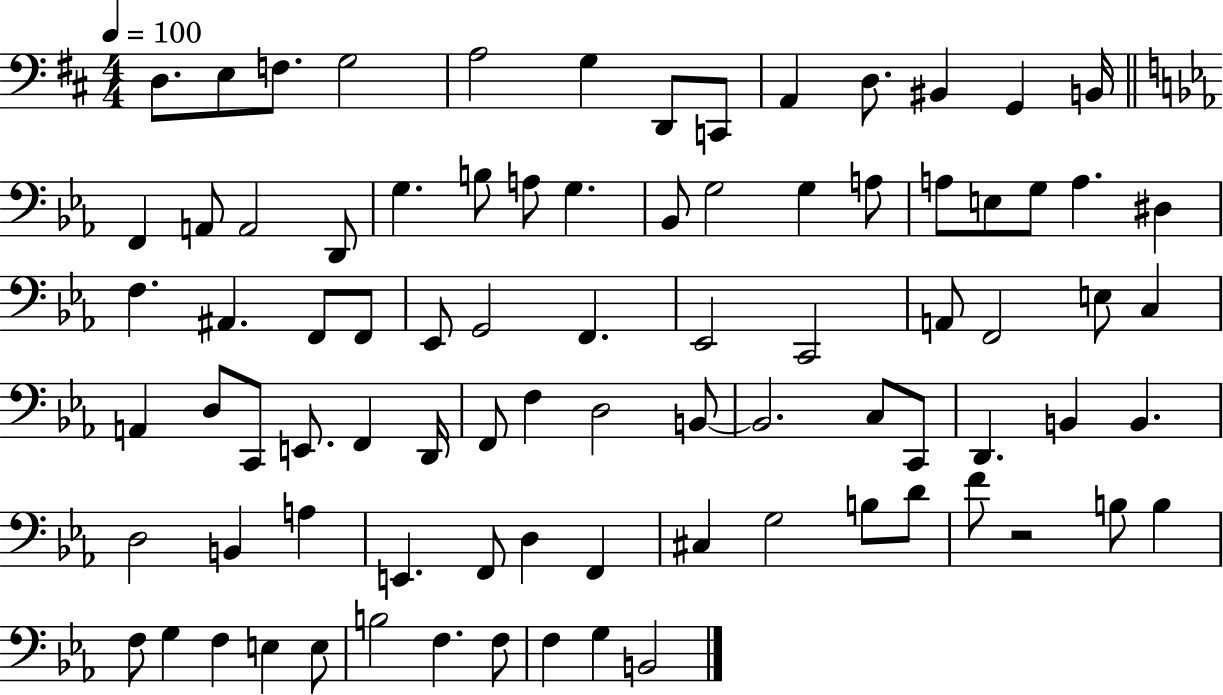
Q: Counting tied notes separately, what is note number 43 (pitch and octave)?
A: C3